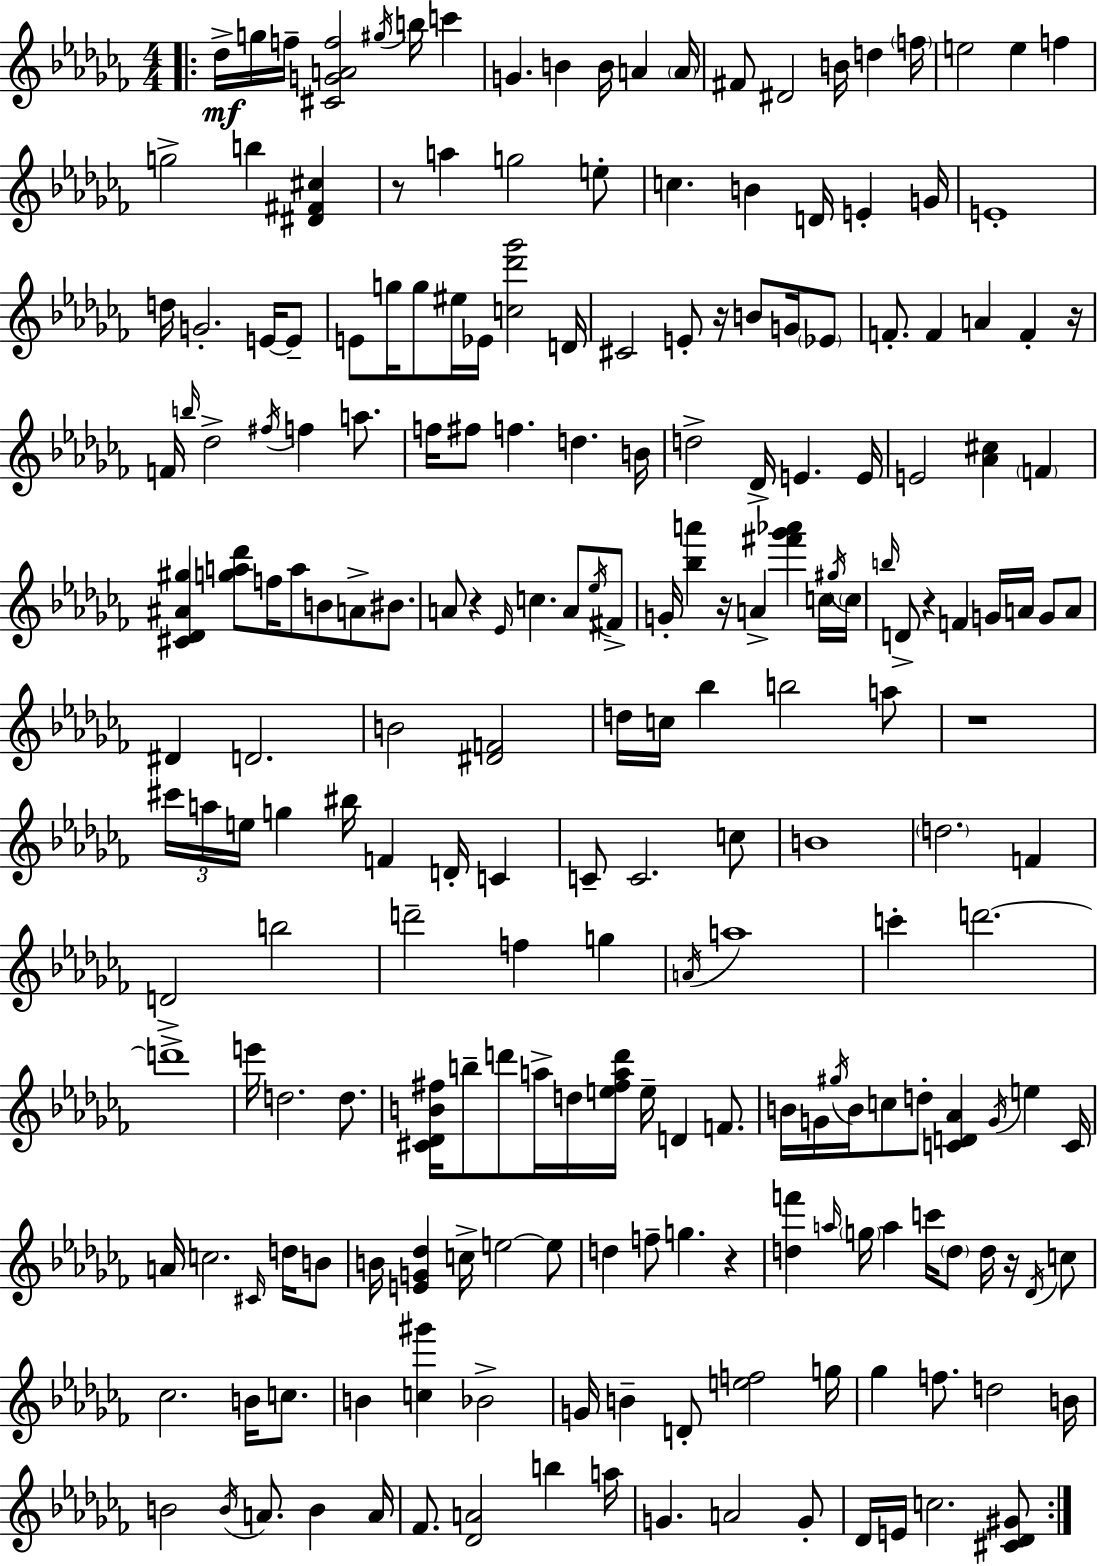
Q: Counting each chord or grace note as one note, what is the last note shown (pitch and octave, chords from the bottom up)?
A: [C#4,Db4,G#4]